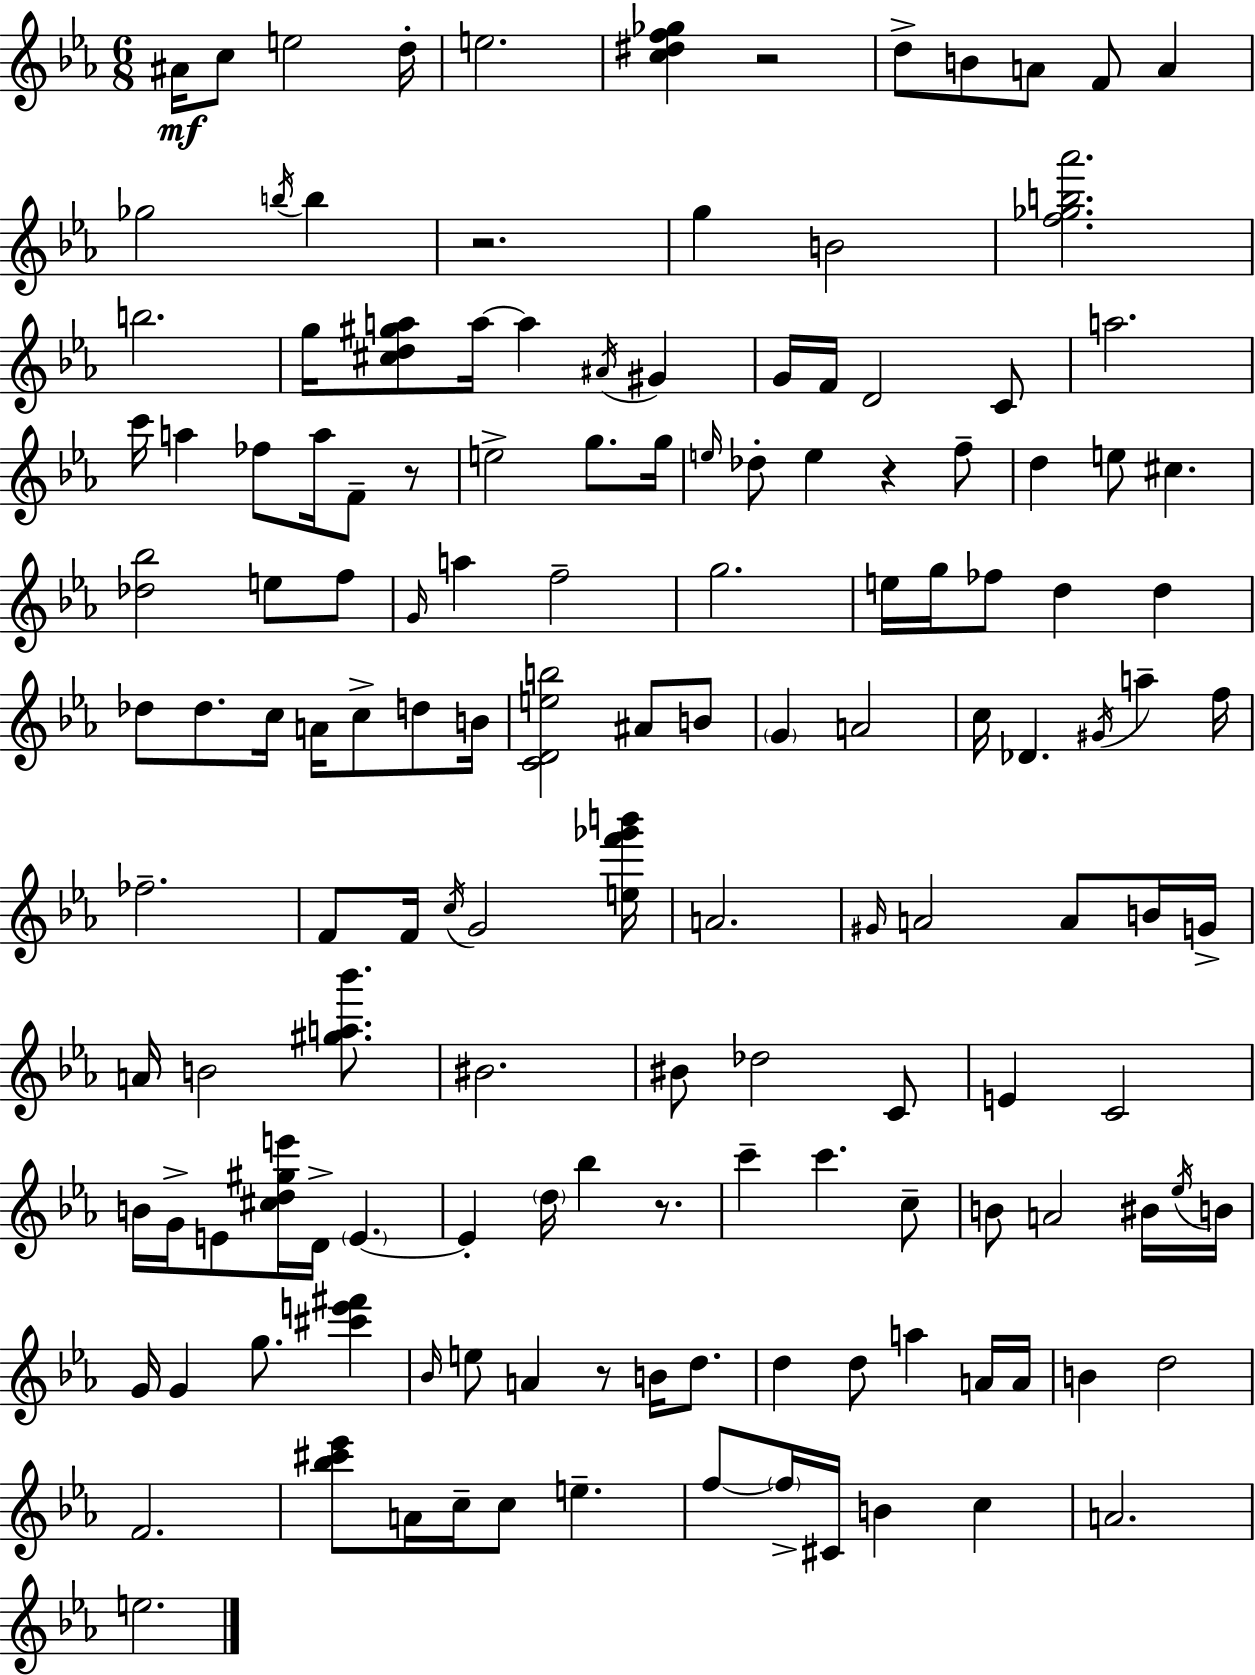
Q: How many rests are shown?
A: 6